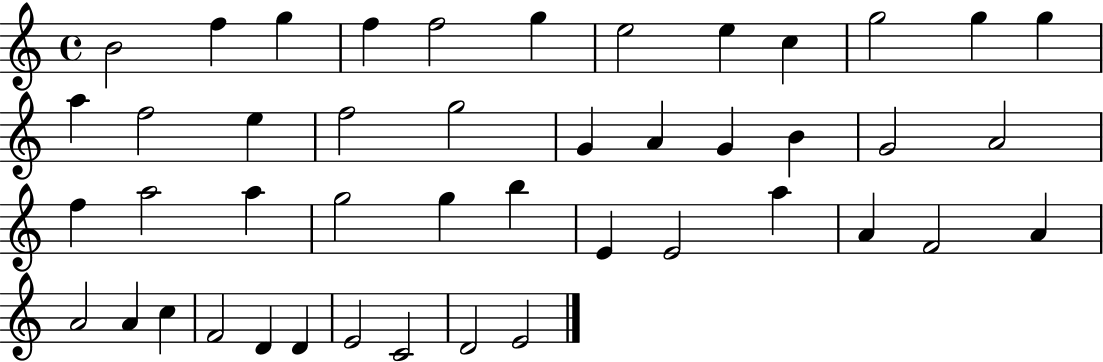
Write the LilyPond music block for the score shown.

{
  \clef treble
  \time 4/4
  \defaultTimeSignature
  \key c \major
  b'2 f''4 g''4 | f''4 f''2 g''4 | e''2 e''4 c''4 | g''2 g''4 g''4 | \break a''4 f''2 e''4 | f''2 g''2 | g'4 a'4 g'4 b'4 | g'2 a'2 | \break f''4 a''2 a''4 | g''2 g''4 b''4 | e'4 e'2 a''4 | a'4 f'2 a'4 | \break a'2 a'4 c''4 | f'2 d'4 d'4 | e'2 c'2 | d'2 e'2 | \break \bar "|."
}